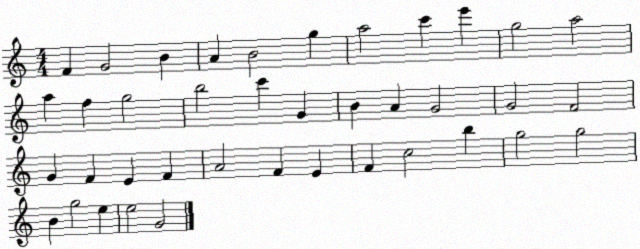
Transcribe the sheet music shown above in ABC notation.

X:1
T:
M:4/4
L:1/8
K:C
F2 G4 B2 | A2 B4 g2 | a4 c'2 e'2 | g4 a4 |
a2 f2 g4 | b4 c'2 G2 | B2 A2 G4 | G4 F4 |
G2 F2 E2 F2 | A4 F2 E2 | F2 c4 b2 | g4 g4 |
B2 g4 e2 | e4 G4 |]